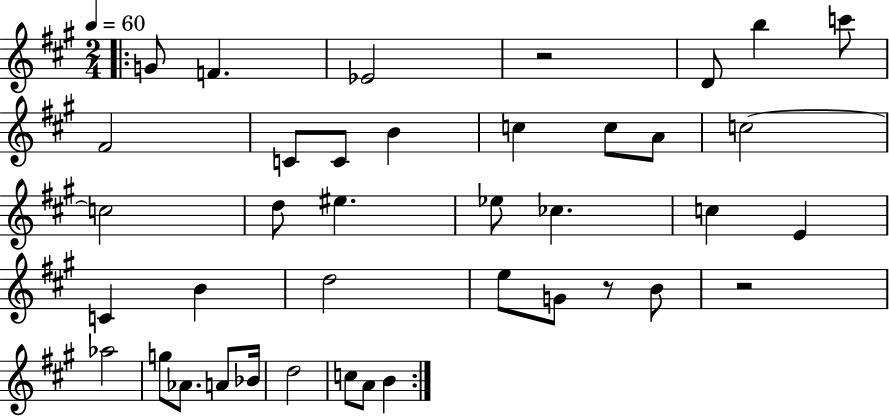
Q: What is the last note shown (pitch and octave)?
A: B4